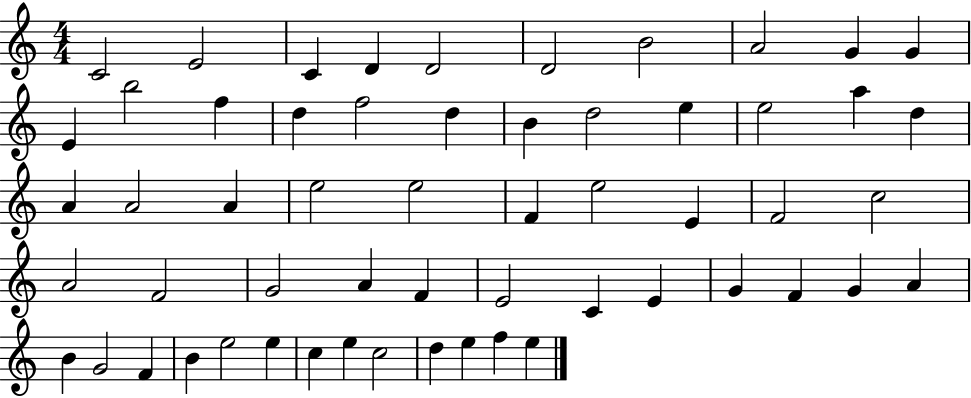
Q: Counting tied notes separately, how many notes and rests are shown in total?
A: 57